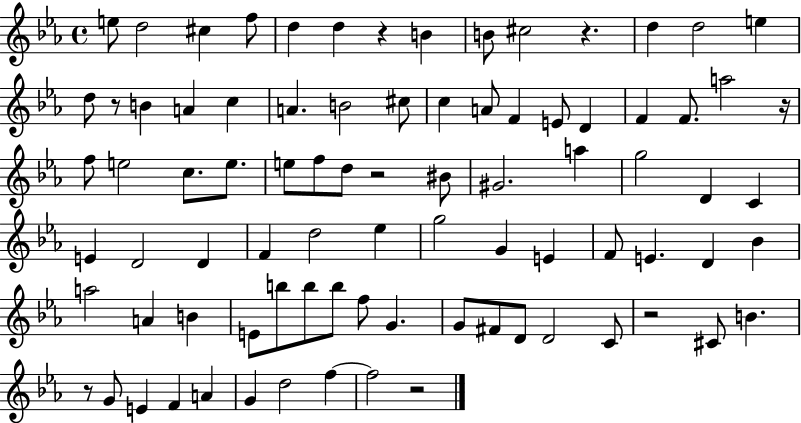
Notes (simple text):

E5/e D5/h C#5/q F5/e D5/q D5/q R/q B4/q B4/e C#5/h R/q. D5/q D5/h E5/q D5/e R/e B4/q A4/q C5/q A4/q. B4/h C#5/e C5/q A4/e F4/q E4/e D4/q F4/q F4/e. A5/h R/s F5/e E5/h C5/e. E5/e. E5/e F5/e D5/e R/h B#4/e G#4/h. A5/q G5/h D4/q C4/q E4/q D4/h D4/q F4/q D5/h Eb5/q G5/h G4/q E4/q F4/e E4/q. D4/q Bb4/q A5/h A4/q B4/q E4/e B5/e B5/e B5/e F5/e G4/q. G4/e F#4/e D4/e D4/h C4/e R/h C#4/e B4/q. R/e G4/e E4/q F4/q A4/q G4/q D5/h F5/q F5/h R/h